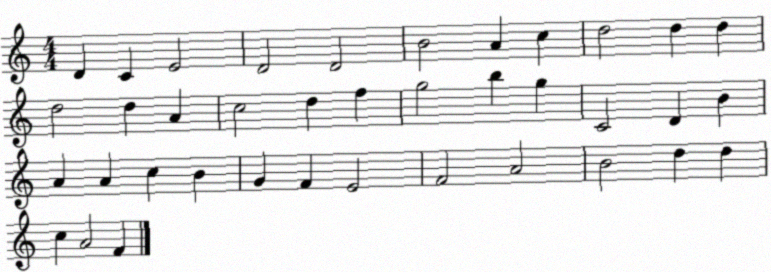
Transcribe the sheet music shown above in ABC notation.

X:1
T:
M:4/4
L:1/8
K:C
D2 C2 E4 | D4 D4 | B4 A2 c2 | d4 d2 d2 |
d4 d2 A2 | c4 d2 f2 | g4 b2 g2 | C4 D2 B2 |
A2 A2 c2 B2 | G2 F2 E4 | F4 A4 | B4 d2 d2 |
c2 A4 F2 |]